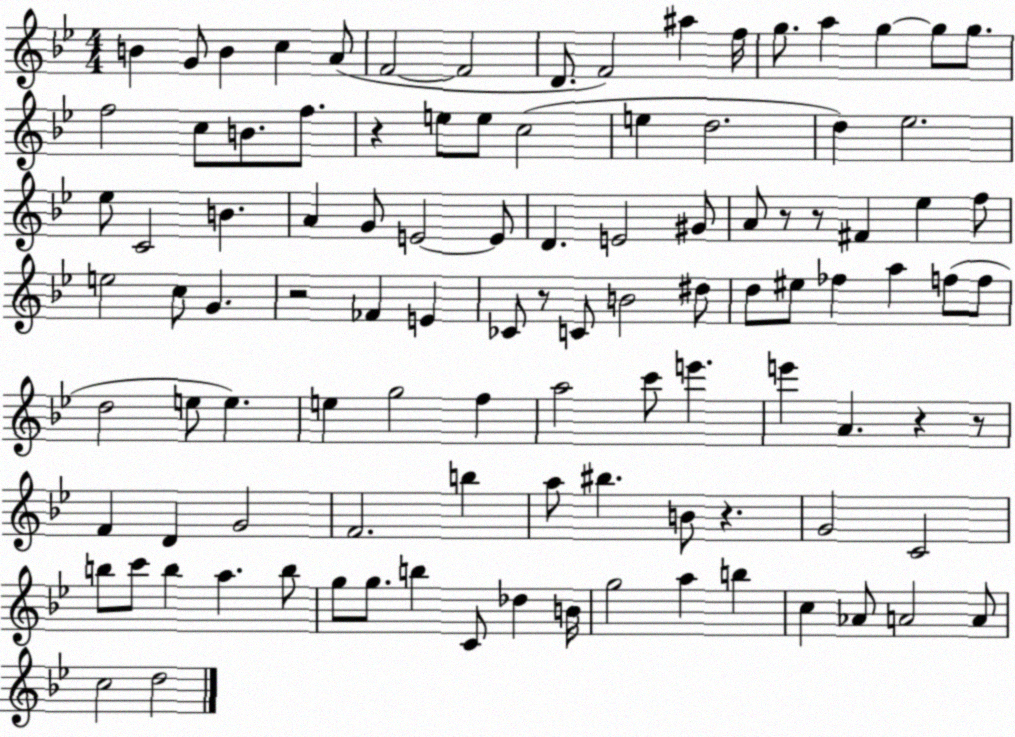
X:1
T:
M:4/4
L:1/8
K:Bb
=B2 G =B2 c2 (A | F4- F4 | D3/2 F4) ^a2 f/2 | g3/2 a2 g2- g g3/2 |
f4 c =B3/2 f3/2 | z2 =e =e (c4 | =e2 d6 | d2) e6 |
e C4 =B3 | A2 G =E4- =E | D3 =E4 ^G | A z z ^F2 e2 =f |
=e4 c G3 | z4 _F2 =E2 | _C z =C =B4 ^d | d ^e _f2 a2 (=f =f |
d4 =e =e3) | =e2 g4 f2 | a4 c' =e'3 | =e'2 A3 z2 z |
F2 D2 G4 | F6 =b2 | a ^b3 =B z3 | G4 C4 |
=b c' =b2 a3 =b | g g3/2 =b2 C _d2 =B/2 | g4 a2 =b2 | c2 _A =A4 =A |
c4 d4 |]